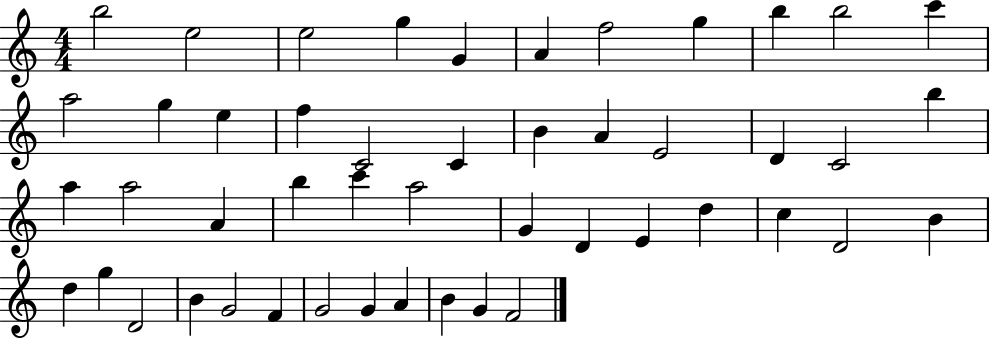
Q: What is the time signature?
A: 4/4